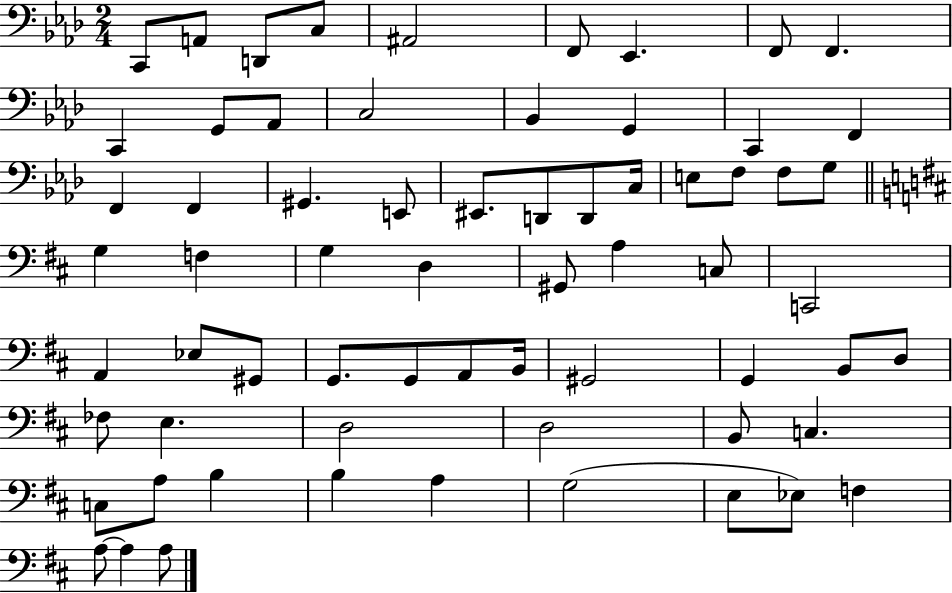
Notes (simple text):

C2/e A2/e D2/e C3/e A#2/h F2/e Eb2/q. F2/e F2/q. C2/q G2/e Ab2/e C3/h Bb2/q G2/q C2/q F2/q F2/q F2/q G#2/q. E2/e E#2/e. D2/e D2/e C3/s E3/e F3/e F3/e G3/e G3/q F3/q G3/q D3/q G#2/e A3/q C3/e C2/h A2/q Eb3/e G#2/e G2/e. G2/e A2/e B2/s G#2/h G2/q B2/e D3/e Fb3/e E3/q. D3/h D3/h B2/e C3/q. C3/e A3/e B3/q B3/q A3/q G3/h E3/e Eb3/e F3/q A3/e A3/q A3/e